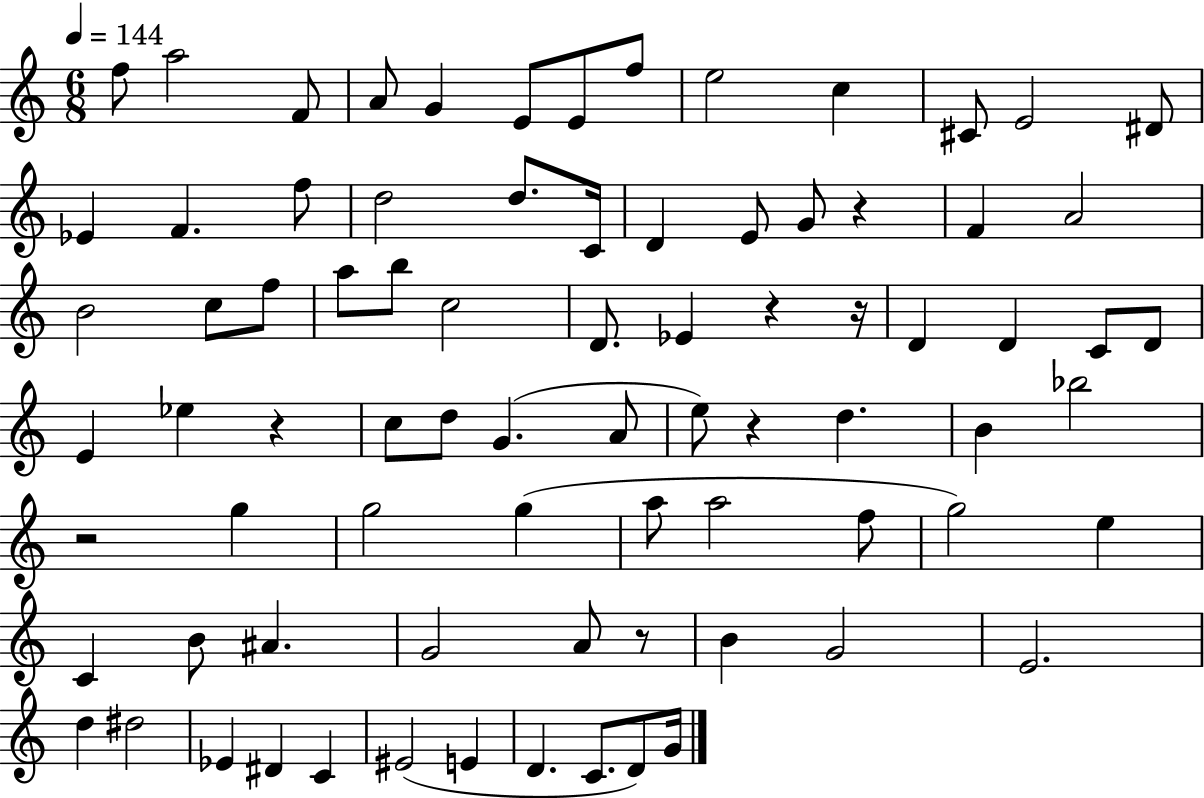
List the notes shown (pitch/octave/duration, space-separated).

F5/e A5/h F4/e A4/e G4/q E4/e E4/e F5/e E5/h C5/q C#4/e E4/h D#4/e Eb4/q F4/q. F5/e D5/h D5/e. C4/s D4/q E4/e G4/e R/q F4/q A4/h B4/h C5/e F5/e A5/e B5/e C5/h D4/e. Eb4/q R/q R/s D4/q D4/q C4/e D4/e E4/q Eb5/q R/q C5/e D5/e G4/q. A4/e E5/e R/q D5/q. B4/q Bb5/h R/h G5/q G5/h G5/q A5/e A5/h F5/e G5/h E5/q C4/q B4/e A#4/q. G4/h A4/e R/e B4/q G4/h E4/h. D5/q D#5/h Eb4/q D#4/q C4/q E#4/h E4/q D4/q. C4/e. D4/e G4/s